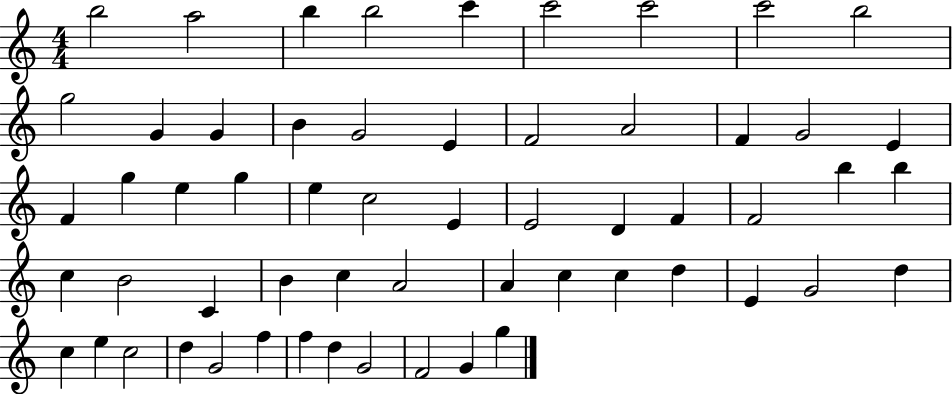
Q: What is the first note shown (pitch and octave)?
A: B5